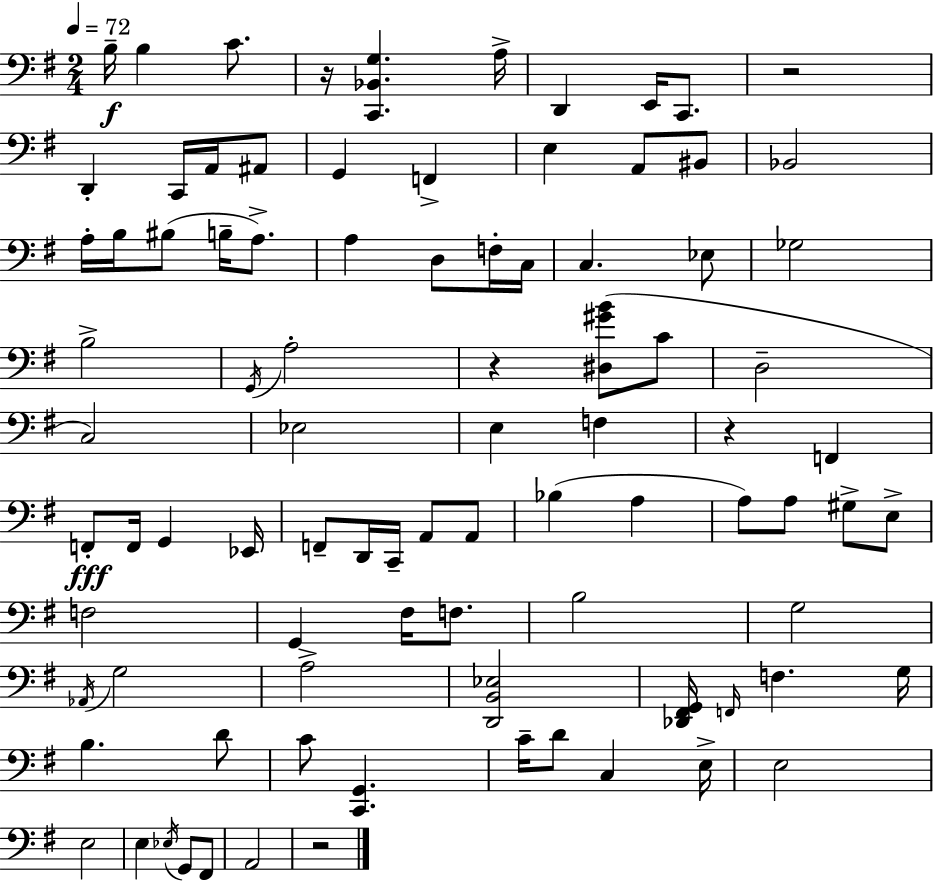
X:1
T:
M:2/4
L:1/8
Q:1/4=72
K:G clef=bass
!f!!tenuto!B,/2 B,2 C3/2 | z/2 [C,,_B,,G,]3 !accent!A,/2 | D,,2 E,,/2 C,,3/2 | z4 |
.D,,2 C,,/2 A,,/2 ^A,, | G,,2 !accent!=F,,2 | E,2 A,, ^B,, | _B,,4 |
.A,/2 B,/2 (^B, !tenuto!=B,/2 !accent!A,3/2) | A,2 D, .=F,/2 C,/2 | C,3 _E, | _G,4 |
!accent!B,4 | {/G,,/2} .A,4 | z2 ([^D,^GB] C | !tenuto!D,4 |
C,4) | _E,4 | E,2 =F,2 | z2 =F,,2 |
!fff!.=F,, =F,,/2 G,,2 _E,,/2 | !tenuto!=F,, D,,/2 !tenuto!C,,/2 A,, A,, | (_B,2 A,2 | A,) A, !accent!^G, !accent!E, |
=F,4 | G,,2 F,/2 =F,3/2 | B,4 | G,4 |
{/_A,,/2} G,4 | !accent!A,4 | [D,,B,,_E,]4 | [_D,,F,,G,,]/2 {=F,,/2} =F,3 G,/2 |
B,3 D | C [C,,G,,]3 | !tenuto!C/2 D C,2 !accent!E,/2 | E,4 |
E,4 | E,2 {/_E,/2} G,, F,, | A,,4 | z4 |]